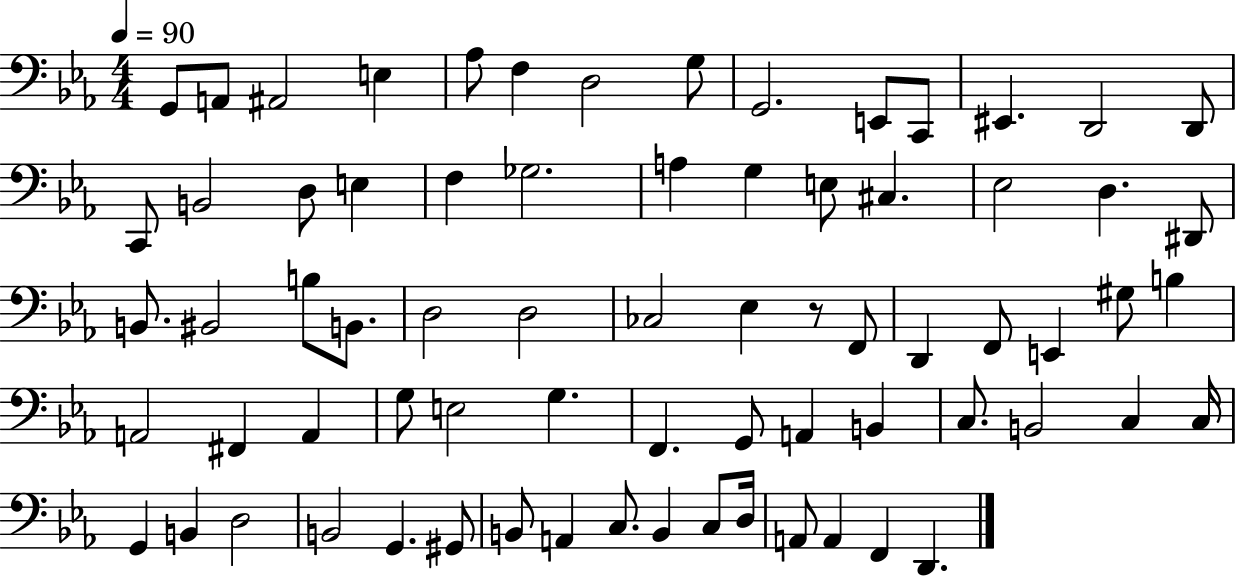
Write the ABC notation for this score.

X:1
T:
M:4/4
L:1/8
Q:1/4=90
K:Eb clef=bass
G,, =A,, ^A,,4 =E,2 | A, F,2 D,4 G, | G,,6 =E,, C,, | ^E,,3 D,,4 D,, |
C,, =B,,4 D, =E,2 | F,2 _G,6 | =A,2 G,2 =E, ^C,3 | E,4 D,3 ^D,, |
=B,,3/2 ^B,,4 =B, =B,,3/2 | D,4 D,4 | _C,4 E,2 z F,, | D,,2 F,, =E,,2 ^G, =B,2 |
=A,,4 ^F,,2 =A,,2 | G, =E,4 G,3 | F,,3 G,, =A,,2 =B,,2 | C,3/2 =B,,4 C,2 C,/2 |
G,,2 =B,,2 D,4 | =B,,4 G,,3 ^G,, | =B,, =A,,2 C,3/2 =B,,2 C, D,/2 | =A,, =A,,2 F,,2 D,,3 |]